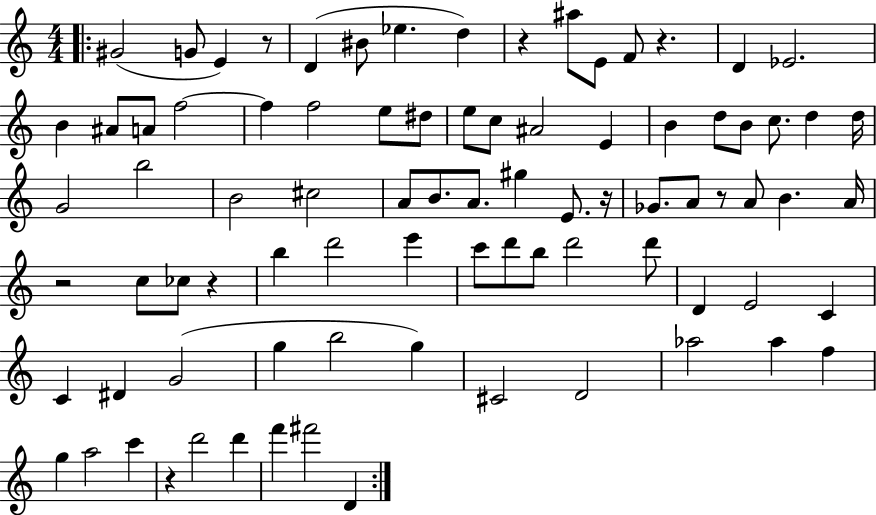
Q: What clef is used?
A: treble